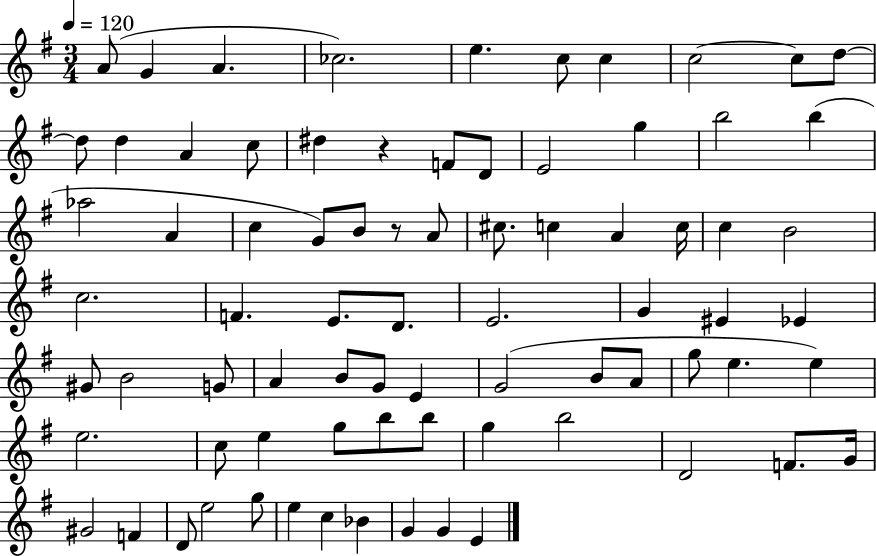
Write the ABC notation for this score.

X:1
T:
M:3/4
L:1/8
Q:1/4=120
K:G
(A G2 A3 | _c6) | e3 c c2 | c4- c d- |
d d2 A2 c | ^d2 z2 =F =D | E4 g2 | b4 (b2 |
_a4 =A2 | c2 G) B z A | ^c3/2 =c2 A2 =c/2 | c2 B4 |
c6 | =F3 E3/2 D3/2 | E6 | G2 ^E2 _E2 |
^G B4 =G | A2 B G E2 | (G4 B A | g e3 e2) |
e6 | c e2 g b b | g2 b4 | D4 =F3/2 G/2 |
^G4 =F2 | D e4 g | e2 c2 _B2 | G2 G2 E2 |]